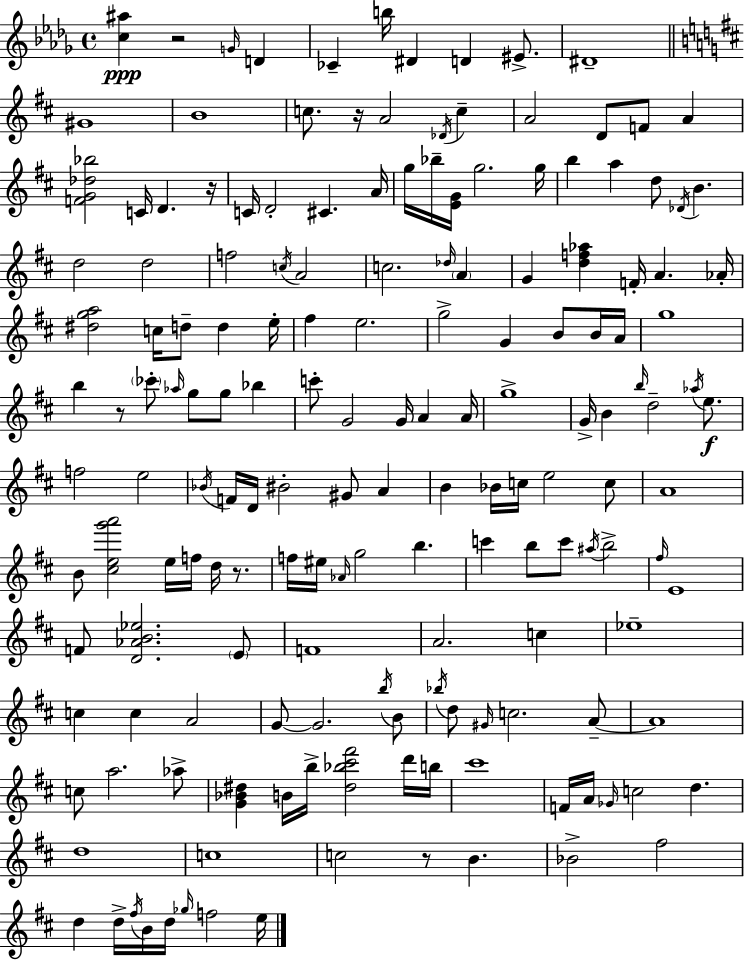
[C5,A#5]/q R/h {G4/s} D4/q Cb4/q B5/s D#4/q D4/q E#4/e. D#4/w G#4/w B4/w C5/e. R/s A4/h {Db4/s} C5/q A4/h D4/e F4/e A4/q [F4,G4,Db5,Bb5]/h C4/s D4/q. R/s C4/s D4/h C#4/q. A4/s G5/s Bb5/s [E4,G4]/s G5/h. G5/s B5/q A5/q D5/e {Db4/s} B4/q. D5/h D5/h F5/h {C5/s} A4/h C5/h. {Db5/s} A4/q G4/q [D5,F5,Ab5]/q F4/s A4/q. Ab4/s [D#5,G5,A5]/h C5/s D5/e D5/q E5/s F#5/q E5/h. G5/h G4/q B4/e B4/s A4/s G5/w B5/q R/e Cb6/e {Ab5/s} G5/e G5/e Bb5/q C6/e G4/h G4/s A4/q A4/s G5/w G4/s B4/q {B5/s} D5/h {Ab5/s} E5/e. F5/h E5/h {Bb4/s} F4/s D4/s B#4/h G#4/e A4/q B4/q Bb4/s C5/s E5/h C5/e A4/w B4/e [C#5,E5,G6,A6]/h E5/s F5/s D5/s R/e. F5/s E#5/s {Ab4/s} G5/h B5/q. C6/q B5/e C6/e {A#5/s} B5/h {F#5/s} E4/w F4/e [D4,Ab4,B4,Eb5]/h. E4/e F4/w A4/h. C5/q Eb5/w C5/q C5/q A4/h G4/e G4/h. {B5/s} B4/e {Bb5/s} D5/e {G#4/s} C5/h. A4/e A4/w C5/e A5/h. Ab5/e [G4,Bb4,D#5]/q B4/s B5/s [D#5,Bb5,C#6,F#6]/h D6/s B5/s C#6/w F4/s A4/s {Gb4/s} C5/h D5/q. D5/w C5/w C5/h R/e B4/q. Bb4/h F#5/h D5/q D5/s {F#5/s} B4/s D5/s {Gb5/s} F5/h E5/s